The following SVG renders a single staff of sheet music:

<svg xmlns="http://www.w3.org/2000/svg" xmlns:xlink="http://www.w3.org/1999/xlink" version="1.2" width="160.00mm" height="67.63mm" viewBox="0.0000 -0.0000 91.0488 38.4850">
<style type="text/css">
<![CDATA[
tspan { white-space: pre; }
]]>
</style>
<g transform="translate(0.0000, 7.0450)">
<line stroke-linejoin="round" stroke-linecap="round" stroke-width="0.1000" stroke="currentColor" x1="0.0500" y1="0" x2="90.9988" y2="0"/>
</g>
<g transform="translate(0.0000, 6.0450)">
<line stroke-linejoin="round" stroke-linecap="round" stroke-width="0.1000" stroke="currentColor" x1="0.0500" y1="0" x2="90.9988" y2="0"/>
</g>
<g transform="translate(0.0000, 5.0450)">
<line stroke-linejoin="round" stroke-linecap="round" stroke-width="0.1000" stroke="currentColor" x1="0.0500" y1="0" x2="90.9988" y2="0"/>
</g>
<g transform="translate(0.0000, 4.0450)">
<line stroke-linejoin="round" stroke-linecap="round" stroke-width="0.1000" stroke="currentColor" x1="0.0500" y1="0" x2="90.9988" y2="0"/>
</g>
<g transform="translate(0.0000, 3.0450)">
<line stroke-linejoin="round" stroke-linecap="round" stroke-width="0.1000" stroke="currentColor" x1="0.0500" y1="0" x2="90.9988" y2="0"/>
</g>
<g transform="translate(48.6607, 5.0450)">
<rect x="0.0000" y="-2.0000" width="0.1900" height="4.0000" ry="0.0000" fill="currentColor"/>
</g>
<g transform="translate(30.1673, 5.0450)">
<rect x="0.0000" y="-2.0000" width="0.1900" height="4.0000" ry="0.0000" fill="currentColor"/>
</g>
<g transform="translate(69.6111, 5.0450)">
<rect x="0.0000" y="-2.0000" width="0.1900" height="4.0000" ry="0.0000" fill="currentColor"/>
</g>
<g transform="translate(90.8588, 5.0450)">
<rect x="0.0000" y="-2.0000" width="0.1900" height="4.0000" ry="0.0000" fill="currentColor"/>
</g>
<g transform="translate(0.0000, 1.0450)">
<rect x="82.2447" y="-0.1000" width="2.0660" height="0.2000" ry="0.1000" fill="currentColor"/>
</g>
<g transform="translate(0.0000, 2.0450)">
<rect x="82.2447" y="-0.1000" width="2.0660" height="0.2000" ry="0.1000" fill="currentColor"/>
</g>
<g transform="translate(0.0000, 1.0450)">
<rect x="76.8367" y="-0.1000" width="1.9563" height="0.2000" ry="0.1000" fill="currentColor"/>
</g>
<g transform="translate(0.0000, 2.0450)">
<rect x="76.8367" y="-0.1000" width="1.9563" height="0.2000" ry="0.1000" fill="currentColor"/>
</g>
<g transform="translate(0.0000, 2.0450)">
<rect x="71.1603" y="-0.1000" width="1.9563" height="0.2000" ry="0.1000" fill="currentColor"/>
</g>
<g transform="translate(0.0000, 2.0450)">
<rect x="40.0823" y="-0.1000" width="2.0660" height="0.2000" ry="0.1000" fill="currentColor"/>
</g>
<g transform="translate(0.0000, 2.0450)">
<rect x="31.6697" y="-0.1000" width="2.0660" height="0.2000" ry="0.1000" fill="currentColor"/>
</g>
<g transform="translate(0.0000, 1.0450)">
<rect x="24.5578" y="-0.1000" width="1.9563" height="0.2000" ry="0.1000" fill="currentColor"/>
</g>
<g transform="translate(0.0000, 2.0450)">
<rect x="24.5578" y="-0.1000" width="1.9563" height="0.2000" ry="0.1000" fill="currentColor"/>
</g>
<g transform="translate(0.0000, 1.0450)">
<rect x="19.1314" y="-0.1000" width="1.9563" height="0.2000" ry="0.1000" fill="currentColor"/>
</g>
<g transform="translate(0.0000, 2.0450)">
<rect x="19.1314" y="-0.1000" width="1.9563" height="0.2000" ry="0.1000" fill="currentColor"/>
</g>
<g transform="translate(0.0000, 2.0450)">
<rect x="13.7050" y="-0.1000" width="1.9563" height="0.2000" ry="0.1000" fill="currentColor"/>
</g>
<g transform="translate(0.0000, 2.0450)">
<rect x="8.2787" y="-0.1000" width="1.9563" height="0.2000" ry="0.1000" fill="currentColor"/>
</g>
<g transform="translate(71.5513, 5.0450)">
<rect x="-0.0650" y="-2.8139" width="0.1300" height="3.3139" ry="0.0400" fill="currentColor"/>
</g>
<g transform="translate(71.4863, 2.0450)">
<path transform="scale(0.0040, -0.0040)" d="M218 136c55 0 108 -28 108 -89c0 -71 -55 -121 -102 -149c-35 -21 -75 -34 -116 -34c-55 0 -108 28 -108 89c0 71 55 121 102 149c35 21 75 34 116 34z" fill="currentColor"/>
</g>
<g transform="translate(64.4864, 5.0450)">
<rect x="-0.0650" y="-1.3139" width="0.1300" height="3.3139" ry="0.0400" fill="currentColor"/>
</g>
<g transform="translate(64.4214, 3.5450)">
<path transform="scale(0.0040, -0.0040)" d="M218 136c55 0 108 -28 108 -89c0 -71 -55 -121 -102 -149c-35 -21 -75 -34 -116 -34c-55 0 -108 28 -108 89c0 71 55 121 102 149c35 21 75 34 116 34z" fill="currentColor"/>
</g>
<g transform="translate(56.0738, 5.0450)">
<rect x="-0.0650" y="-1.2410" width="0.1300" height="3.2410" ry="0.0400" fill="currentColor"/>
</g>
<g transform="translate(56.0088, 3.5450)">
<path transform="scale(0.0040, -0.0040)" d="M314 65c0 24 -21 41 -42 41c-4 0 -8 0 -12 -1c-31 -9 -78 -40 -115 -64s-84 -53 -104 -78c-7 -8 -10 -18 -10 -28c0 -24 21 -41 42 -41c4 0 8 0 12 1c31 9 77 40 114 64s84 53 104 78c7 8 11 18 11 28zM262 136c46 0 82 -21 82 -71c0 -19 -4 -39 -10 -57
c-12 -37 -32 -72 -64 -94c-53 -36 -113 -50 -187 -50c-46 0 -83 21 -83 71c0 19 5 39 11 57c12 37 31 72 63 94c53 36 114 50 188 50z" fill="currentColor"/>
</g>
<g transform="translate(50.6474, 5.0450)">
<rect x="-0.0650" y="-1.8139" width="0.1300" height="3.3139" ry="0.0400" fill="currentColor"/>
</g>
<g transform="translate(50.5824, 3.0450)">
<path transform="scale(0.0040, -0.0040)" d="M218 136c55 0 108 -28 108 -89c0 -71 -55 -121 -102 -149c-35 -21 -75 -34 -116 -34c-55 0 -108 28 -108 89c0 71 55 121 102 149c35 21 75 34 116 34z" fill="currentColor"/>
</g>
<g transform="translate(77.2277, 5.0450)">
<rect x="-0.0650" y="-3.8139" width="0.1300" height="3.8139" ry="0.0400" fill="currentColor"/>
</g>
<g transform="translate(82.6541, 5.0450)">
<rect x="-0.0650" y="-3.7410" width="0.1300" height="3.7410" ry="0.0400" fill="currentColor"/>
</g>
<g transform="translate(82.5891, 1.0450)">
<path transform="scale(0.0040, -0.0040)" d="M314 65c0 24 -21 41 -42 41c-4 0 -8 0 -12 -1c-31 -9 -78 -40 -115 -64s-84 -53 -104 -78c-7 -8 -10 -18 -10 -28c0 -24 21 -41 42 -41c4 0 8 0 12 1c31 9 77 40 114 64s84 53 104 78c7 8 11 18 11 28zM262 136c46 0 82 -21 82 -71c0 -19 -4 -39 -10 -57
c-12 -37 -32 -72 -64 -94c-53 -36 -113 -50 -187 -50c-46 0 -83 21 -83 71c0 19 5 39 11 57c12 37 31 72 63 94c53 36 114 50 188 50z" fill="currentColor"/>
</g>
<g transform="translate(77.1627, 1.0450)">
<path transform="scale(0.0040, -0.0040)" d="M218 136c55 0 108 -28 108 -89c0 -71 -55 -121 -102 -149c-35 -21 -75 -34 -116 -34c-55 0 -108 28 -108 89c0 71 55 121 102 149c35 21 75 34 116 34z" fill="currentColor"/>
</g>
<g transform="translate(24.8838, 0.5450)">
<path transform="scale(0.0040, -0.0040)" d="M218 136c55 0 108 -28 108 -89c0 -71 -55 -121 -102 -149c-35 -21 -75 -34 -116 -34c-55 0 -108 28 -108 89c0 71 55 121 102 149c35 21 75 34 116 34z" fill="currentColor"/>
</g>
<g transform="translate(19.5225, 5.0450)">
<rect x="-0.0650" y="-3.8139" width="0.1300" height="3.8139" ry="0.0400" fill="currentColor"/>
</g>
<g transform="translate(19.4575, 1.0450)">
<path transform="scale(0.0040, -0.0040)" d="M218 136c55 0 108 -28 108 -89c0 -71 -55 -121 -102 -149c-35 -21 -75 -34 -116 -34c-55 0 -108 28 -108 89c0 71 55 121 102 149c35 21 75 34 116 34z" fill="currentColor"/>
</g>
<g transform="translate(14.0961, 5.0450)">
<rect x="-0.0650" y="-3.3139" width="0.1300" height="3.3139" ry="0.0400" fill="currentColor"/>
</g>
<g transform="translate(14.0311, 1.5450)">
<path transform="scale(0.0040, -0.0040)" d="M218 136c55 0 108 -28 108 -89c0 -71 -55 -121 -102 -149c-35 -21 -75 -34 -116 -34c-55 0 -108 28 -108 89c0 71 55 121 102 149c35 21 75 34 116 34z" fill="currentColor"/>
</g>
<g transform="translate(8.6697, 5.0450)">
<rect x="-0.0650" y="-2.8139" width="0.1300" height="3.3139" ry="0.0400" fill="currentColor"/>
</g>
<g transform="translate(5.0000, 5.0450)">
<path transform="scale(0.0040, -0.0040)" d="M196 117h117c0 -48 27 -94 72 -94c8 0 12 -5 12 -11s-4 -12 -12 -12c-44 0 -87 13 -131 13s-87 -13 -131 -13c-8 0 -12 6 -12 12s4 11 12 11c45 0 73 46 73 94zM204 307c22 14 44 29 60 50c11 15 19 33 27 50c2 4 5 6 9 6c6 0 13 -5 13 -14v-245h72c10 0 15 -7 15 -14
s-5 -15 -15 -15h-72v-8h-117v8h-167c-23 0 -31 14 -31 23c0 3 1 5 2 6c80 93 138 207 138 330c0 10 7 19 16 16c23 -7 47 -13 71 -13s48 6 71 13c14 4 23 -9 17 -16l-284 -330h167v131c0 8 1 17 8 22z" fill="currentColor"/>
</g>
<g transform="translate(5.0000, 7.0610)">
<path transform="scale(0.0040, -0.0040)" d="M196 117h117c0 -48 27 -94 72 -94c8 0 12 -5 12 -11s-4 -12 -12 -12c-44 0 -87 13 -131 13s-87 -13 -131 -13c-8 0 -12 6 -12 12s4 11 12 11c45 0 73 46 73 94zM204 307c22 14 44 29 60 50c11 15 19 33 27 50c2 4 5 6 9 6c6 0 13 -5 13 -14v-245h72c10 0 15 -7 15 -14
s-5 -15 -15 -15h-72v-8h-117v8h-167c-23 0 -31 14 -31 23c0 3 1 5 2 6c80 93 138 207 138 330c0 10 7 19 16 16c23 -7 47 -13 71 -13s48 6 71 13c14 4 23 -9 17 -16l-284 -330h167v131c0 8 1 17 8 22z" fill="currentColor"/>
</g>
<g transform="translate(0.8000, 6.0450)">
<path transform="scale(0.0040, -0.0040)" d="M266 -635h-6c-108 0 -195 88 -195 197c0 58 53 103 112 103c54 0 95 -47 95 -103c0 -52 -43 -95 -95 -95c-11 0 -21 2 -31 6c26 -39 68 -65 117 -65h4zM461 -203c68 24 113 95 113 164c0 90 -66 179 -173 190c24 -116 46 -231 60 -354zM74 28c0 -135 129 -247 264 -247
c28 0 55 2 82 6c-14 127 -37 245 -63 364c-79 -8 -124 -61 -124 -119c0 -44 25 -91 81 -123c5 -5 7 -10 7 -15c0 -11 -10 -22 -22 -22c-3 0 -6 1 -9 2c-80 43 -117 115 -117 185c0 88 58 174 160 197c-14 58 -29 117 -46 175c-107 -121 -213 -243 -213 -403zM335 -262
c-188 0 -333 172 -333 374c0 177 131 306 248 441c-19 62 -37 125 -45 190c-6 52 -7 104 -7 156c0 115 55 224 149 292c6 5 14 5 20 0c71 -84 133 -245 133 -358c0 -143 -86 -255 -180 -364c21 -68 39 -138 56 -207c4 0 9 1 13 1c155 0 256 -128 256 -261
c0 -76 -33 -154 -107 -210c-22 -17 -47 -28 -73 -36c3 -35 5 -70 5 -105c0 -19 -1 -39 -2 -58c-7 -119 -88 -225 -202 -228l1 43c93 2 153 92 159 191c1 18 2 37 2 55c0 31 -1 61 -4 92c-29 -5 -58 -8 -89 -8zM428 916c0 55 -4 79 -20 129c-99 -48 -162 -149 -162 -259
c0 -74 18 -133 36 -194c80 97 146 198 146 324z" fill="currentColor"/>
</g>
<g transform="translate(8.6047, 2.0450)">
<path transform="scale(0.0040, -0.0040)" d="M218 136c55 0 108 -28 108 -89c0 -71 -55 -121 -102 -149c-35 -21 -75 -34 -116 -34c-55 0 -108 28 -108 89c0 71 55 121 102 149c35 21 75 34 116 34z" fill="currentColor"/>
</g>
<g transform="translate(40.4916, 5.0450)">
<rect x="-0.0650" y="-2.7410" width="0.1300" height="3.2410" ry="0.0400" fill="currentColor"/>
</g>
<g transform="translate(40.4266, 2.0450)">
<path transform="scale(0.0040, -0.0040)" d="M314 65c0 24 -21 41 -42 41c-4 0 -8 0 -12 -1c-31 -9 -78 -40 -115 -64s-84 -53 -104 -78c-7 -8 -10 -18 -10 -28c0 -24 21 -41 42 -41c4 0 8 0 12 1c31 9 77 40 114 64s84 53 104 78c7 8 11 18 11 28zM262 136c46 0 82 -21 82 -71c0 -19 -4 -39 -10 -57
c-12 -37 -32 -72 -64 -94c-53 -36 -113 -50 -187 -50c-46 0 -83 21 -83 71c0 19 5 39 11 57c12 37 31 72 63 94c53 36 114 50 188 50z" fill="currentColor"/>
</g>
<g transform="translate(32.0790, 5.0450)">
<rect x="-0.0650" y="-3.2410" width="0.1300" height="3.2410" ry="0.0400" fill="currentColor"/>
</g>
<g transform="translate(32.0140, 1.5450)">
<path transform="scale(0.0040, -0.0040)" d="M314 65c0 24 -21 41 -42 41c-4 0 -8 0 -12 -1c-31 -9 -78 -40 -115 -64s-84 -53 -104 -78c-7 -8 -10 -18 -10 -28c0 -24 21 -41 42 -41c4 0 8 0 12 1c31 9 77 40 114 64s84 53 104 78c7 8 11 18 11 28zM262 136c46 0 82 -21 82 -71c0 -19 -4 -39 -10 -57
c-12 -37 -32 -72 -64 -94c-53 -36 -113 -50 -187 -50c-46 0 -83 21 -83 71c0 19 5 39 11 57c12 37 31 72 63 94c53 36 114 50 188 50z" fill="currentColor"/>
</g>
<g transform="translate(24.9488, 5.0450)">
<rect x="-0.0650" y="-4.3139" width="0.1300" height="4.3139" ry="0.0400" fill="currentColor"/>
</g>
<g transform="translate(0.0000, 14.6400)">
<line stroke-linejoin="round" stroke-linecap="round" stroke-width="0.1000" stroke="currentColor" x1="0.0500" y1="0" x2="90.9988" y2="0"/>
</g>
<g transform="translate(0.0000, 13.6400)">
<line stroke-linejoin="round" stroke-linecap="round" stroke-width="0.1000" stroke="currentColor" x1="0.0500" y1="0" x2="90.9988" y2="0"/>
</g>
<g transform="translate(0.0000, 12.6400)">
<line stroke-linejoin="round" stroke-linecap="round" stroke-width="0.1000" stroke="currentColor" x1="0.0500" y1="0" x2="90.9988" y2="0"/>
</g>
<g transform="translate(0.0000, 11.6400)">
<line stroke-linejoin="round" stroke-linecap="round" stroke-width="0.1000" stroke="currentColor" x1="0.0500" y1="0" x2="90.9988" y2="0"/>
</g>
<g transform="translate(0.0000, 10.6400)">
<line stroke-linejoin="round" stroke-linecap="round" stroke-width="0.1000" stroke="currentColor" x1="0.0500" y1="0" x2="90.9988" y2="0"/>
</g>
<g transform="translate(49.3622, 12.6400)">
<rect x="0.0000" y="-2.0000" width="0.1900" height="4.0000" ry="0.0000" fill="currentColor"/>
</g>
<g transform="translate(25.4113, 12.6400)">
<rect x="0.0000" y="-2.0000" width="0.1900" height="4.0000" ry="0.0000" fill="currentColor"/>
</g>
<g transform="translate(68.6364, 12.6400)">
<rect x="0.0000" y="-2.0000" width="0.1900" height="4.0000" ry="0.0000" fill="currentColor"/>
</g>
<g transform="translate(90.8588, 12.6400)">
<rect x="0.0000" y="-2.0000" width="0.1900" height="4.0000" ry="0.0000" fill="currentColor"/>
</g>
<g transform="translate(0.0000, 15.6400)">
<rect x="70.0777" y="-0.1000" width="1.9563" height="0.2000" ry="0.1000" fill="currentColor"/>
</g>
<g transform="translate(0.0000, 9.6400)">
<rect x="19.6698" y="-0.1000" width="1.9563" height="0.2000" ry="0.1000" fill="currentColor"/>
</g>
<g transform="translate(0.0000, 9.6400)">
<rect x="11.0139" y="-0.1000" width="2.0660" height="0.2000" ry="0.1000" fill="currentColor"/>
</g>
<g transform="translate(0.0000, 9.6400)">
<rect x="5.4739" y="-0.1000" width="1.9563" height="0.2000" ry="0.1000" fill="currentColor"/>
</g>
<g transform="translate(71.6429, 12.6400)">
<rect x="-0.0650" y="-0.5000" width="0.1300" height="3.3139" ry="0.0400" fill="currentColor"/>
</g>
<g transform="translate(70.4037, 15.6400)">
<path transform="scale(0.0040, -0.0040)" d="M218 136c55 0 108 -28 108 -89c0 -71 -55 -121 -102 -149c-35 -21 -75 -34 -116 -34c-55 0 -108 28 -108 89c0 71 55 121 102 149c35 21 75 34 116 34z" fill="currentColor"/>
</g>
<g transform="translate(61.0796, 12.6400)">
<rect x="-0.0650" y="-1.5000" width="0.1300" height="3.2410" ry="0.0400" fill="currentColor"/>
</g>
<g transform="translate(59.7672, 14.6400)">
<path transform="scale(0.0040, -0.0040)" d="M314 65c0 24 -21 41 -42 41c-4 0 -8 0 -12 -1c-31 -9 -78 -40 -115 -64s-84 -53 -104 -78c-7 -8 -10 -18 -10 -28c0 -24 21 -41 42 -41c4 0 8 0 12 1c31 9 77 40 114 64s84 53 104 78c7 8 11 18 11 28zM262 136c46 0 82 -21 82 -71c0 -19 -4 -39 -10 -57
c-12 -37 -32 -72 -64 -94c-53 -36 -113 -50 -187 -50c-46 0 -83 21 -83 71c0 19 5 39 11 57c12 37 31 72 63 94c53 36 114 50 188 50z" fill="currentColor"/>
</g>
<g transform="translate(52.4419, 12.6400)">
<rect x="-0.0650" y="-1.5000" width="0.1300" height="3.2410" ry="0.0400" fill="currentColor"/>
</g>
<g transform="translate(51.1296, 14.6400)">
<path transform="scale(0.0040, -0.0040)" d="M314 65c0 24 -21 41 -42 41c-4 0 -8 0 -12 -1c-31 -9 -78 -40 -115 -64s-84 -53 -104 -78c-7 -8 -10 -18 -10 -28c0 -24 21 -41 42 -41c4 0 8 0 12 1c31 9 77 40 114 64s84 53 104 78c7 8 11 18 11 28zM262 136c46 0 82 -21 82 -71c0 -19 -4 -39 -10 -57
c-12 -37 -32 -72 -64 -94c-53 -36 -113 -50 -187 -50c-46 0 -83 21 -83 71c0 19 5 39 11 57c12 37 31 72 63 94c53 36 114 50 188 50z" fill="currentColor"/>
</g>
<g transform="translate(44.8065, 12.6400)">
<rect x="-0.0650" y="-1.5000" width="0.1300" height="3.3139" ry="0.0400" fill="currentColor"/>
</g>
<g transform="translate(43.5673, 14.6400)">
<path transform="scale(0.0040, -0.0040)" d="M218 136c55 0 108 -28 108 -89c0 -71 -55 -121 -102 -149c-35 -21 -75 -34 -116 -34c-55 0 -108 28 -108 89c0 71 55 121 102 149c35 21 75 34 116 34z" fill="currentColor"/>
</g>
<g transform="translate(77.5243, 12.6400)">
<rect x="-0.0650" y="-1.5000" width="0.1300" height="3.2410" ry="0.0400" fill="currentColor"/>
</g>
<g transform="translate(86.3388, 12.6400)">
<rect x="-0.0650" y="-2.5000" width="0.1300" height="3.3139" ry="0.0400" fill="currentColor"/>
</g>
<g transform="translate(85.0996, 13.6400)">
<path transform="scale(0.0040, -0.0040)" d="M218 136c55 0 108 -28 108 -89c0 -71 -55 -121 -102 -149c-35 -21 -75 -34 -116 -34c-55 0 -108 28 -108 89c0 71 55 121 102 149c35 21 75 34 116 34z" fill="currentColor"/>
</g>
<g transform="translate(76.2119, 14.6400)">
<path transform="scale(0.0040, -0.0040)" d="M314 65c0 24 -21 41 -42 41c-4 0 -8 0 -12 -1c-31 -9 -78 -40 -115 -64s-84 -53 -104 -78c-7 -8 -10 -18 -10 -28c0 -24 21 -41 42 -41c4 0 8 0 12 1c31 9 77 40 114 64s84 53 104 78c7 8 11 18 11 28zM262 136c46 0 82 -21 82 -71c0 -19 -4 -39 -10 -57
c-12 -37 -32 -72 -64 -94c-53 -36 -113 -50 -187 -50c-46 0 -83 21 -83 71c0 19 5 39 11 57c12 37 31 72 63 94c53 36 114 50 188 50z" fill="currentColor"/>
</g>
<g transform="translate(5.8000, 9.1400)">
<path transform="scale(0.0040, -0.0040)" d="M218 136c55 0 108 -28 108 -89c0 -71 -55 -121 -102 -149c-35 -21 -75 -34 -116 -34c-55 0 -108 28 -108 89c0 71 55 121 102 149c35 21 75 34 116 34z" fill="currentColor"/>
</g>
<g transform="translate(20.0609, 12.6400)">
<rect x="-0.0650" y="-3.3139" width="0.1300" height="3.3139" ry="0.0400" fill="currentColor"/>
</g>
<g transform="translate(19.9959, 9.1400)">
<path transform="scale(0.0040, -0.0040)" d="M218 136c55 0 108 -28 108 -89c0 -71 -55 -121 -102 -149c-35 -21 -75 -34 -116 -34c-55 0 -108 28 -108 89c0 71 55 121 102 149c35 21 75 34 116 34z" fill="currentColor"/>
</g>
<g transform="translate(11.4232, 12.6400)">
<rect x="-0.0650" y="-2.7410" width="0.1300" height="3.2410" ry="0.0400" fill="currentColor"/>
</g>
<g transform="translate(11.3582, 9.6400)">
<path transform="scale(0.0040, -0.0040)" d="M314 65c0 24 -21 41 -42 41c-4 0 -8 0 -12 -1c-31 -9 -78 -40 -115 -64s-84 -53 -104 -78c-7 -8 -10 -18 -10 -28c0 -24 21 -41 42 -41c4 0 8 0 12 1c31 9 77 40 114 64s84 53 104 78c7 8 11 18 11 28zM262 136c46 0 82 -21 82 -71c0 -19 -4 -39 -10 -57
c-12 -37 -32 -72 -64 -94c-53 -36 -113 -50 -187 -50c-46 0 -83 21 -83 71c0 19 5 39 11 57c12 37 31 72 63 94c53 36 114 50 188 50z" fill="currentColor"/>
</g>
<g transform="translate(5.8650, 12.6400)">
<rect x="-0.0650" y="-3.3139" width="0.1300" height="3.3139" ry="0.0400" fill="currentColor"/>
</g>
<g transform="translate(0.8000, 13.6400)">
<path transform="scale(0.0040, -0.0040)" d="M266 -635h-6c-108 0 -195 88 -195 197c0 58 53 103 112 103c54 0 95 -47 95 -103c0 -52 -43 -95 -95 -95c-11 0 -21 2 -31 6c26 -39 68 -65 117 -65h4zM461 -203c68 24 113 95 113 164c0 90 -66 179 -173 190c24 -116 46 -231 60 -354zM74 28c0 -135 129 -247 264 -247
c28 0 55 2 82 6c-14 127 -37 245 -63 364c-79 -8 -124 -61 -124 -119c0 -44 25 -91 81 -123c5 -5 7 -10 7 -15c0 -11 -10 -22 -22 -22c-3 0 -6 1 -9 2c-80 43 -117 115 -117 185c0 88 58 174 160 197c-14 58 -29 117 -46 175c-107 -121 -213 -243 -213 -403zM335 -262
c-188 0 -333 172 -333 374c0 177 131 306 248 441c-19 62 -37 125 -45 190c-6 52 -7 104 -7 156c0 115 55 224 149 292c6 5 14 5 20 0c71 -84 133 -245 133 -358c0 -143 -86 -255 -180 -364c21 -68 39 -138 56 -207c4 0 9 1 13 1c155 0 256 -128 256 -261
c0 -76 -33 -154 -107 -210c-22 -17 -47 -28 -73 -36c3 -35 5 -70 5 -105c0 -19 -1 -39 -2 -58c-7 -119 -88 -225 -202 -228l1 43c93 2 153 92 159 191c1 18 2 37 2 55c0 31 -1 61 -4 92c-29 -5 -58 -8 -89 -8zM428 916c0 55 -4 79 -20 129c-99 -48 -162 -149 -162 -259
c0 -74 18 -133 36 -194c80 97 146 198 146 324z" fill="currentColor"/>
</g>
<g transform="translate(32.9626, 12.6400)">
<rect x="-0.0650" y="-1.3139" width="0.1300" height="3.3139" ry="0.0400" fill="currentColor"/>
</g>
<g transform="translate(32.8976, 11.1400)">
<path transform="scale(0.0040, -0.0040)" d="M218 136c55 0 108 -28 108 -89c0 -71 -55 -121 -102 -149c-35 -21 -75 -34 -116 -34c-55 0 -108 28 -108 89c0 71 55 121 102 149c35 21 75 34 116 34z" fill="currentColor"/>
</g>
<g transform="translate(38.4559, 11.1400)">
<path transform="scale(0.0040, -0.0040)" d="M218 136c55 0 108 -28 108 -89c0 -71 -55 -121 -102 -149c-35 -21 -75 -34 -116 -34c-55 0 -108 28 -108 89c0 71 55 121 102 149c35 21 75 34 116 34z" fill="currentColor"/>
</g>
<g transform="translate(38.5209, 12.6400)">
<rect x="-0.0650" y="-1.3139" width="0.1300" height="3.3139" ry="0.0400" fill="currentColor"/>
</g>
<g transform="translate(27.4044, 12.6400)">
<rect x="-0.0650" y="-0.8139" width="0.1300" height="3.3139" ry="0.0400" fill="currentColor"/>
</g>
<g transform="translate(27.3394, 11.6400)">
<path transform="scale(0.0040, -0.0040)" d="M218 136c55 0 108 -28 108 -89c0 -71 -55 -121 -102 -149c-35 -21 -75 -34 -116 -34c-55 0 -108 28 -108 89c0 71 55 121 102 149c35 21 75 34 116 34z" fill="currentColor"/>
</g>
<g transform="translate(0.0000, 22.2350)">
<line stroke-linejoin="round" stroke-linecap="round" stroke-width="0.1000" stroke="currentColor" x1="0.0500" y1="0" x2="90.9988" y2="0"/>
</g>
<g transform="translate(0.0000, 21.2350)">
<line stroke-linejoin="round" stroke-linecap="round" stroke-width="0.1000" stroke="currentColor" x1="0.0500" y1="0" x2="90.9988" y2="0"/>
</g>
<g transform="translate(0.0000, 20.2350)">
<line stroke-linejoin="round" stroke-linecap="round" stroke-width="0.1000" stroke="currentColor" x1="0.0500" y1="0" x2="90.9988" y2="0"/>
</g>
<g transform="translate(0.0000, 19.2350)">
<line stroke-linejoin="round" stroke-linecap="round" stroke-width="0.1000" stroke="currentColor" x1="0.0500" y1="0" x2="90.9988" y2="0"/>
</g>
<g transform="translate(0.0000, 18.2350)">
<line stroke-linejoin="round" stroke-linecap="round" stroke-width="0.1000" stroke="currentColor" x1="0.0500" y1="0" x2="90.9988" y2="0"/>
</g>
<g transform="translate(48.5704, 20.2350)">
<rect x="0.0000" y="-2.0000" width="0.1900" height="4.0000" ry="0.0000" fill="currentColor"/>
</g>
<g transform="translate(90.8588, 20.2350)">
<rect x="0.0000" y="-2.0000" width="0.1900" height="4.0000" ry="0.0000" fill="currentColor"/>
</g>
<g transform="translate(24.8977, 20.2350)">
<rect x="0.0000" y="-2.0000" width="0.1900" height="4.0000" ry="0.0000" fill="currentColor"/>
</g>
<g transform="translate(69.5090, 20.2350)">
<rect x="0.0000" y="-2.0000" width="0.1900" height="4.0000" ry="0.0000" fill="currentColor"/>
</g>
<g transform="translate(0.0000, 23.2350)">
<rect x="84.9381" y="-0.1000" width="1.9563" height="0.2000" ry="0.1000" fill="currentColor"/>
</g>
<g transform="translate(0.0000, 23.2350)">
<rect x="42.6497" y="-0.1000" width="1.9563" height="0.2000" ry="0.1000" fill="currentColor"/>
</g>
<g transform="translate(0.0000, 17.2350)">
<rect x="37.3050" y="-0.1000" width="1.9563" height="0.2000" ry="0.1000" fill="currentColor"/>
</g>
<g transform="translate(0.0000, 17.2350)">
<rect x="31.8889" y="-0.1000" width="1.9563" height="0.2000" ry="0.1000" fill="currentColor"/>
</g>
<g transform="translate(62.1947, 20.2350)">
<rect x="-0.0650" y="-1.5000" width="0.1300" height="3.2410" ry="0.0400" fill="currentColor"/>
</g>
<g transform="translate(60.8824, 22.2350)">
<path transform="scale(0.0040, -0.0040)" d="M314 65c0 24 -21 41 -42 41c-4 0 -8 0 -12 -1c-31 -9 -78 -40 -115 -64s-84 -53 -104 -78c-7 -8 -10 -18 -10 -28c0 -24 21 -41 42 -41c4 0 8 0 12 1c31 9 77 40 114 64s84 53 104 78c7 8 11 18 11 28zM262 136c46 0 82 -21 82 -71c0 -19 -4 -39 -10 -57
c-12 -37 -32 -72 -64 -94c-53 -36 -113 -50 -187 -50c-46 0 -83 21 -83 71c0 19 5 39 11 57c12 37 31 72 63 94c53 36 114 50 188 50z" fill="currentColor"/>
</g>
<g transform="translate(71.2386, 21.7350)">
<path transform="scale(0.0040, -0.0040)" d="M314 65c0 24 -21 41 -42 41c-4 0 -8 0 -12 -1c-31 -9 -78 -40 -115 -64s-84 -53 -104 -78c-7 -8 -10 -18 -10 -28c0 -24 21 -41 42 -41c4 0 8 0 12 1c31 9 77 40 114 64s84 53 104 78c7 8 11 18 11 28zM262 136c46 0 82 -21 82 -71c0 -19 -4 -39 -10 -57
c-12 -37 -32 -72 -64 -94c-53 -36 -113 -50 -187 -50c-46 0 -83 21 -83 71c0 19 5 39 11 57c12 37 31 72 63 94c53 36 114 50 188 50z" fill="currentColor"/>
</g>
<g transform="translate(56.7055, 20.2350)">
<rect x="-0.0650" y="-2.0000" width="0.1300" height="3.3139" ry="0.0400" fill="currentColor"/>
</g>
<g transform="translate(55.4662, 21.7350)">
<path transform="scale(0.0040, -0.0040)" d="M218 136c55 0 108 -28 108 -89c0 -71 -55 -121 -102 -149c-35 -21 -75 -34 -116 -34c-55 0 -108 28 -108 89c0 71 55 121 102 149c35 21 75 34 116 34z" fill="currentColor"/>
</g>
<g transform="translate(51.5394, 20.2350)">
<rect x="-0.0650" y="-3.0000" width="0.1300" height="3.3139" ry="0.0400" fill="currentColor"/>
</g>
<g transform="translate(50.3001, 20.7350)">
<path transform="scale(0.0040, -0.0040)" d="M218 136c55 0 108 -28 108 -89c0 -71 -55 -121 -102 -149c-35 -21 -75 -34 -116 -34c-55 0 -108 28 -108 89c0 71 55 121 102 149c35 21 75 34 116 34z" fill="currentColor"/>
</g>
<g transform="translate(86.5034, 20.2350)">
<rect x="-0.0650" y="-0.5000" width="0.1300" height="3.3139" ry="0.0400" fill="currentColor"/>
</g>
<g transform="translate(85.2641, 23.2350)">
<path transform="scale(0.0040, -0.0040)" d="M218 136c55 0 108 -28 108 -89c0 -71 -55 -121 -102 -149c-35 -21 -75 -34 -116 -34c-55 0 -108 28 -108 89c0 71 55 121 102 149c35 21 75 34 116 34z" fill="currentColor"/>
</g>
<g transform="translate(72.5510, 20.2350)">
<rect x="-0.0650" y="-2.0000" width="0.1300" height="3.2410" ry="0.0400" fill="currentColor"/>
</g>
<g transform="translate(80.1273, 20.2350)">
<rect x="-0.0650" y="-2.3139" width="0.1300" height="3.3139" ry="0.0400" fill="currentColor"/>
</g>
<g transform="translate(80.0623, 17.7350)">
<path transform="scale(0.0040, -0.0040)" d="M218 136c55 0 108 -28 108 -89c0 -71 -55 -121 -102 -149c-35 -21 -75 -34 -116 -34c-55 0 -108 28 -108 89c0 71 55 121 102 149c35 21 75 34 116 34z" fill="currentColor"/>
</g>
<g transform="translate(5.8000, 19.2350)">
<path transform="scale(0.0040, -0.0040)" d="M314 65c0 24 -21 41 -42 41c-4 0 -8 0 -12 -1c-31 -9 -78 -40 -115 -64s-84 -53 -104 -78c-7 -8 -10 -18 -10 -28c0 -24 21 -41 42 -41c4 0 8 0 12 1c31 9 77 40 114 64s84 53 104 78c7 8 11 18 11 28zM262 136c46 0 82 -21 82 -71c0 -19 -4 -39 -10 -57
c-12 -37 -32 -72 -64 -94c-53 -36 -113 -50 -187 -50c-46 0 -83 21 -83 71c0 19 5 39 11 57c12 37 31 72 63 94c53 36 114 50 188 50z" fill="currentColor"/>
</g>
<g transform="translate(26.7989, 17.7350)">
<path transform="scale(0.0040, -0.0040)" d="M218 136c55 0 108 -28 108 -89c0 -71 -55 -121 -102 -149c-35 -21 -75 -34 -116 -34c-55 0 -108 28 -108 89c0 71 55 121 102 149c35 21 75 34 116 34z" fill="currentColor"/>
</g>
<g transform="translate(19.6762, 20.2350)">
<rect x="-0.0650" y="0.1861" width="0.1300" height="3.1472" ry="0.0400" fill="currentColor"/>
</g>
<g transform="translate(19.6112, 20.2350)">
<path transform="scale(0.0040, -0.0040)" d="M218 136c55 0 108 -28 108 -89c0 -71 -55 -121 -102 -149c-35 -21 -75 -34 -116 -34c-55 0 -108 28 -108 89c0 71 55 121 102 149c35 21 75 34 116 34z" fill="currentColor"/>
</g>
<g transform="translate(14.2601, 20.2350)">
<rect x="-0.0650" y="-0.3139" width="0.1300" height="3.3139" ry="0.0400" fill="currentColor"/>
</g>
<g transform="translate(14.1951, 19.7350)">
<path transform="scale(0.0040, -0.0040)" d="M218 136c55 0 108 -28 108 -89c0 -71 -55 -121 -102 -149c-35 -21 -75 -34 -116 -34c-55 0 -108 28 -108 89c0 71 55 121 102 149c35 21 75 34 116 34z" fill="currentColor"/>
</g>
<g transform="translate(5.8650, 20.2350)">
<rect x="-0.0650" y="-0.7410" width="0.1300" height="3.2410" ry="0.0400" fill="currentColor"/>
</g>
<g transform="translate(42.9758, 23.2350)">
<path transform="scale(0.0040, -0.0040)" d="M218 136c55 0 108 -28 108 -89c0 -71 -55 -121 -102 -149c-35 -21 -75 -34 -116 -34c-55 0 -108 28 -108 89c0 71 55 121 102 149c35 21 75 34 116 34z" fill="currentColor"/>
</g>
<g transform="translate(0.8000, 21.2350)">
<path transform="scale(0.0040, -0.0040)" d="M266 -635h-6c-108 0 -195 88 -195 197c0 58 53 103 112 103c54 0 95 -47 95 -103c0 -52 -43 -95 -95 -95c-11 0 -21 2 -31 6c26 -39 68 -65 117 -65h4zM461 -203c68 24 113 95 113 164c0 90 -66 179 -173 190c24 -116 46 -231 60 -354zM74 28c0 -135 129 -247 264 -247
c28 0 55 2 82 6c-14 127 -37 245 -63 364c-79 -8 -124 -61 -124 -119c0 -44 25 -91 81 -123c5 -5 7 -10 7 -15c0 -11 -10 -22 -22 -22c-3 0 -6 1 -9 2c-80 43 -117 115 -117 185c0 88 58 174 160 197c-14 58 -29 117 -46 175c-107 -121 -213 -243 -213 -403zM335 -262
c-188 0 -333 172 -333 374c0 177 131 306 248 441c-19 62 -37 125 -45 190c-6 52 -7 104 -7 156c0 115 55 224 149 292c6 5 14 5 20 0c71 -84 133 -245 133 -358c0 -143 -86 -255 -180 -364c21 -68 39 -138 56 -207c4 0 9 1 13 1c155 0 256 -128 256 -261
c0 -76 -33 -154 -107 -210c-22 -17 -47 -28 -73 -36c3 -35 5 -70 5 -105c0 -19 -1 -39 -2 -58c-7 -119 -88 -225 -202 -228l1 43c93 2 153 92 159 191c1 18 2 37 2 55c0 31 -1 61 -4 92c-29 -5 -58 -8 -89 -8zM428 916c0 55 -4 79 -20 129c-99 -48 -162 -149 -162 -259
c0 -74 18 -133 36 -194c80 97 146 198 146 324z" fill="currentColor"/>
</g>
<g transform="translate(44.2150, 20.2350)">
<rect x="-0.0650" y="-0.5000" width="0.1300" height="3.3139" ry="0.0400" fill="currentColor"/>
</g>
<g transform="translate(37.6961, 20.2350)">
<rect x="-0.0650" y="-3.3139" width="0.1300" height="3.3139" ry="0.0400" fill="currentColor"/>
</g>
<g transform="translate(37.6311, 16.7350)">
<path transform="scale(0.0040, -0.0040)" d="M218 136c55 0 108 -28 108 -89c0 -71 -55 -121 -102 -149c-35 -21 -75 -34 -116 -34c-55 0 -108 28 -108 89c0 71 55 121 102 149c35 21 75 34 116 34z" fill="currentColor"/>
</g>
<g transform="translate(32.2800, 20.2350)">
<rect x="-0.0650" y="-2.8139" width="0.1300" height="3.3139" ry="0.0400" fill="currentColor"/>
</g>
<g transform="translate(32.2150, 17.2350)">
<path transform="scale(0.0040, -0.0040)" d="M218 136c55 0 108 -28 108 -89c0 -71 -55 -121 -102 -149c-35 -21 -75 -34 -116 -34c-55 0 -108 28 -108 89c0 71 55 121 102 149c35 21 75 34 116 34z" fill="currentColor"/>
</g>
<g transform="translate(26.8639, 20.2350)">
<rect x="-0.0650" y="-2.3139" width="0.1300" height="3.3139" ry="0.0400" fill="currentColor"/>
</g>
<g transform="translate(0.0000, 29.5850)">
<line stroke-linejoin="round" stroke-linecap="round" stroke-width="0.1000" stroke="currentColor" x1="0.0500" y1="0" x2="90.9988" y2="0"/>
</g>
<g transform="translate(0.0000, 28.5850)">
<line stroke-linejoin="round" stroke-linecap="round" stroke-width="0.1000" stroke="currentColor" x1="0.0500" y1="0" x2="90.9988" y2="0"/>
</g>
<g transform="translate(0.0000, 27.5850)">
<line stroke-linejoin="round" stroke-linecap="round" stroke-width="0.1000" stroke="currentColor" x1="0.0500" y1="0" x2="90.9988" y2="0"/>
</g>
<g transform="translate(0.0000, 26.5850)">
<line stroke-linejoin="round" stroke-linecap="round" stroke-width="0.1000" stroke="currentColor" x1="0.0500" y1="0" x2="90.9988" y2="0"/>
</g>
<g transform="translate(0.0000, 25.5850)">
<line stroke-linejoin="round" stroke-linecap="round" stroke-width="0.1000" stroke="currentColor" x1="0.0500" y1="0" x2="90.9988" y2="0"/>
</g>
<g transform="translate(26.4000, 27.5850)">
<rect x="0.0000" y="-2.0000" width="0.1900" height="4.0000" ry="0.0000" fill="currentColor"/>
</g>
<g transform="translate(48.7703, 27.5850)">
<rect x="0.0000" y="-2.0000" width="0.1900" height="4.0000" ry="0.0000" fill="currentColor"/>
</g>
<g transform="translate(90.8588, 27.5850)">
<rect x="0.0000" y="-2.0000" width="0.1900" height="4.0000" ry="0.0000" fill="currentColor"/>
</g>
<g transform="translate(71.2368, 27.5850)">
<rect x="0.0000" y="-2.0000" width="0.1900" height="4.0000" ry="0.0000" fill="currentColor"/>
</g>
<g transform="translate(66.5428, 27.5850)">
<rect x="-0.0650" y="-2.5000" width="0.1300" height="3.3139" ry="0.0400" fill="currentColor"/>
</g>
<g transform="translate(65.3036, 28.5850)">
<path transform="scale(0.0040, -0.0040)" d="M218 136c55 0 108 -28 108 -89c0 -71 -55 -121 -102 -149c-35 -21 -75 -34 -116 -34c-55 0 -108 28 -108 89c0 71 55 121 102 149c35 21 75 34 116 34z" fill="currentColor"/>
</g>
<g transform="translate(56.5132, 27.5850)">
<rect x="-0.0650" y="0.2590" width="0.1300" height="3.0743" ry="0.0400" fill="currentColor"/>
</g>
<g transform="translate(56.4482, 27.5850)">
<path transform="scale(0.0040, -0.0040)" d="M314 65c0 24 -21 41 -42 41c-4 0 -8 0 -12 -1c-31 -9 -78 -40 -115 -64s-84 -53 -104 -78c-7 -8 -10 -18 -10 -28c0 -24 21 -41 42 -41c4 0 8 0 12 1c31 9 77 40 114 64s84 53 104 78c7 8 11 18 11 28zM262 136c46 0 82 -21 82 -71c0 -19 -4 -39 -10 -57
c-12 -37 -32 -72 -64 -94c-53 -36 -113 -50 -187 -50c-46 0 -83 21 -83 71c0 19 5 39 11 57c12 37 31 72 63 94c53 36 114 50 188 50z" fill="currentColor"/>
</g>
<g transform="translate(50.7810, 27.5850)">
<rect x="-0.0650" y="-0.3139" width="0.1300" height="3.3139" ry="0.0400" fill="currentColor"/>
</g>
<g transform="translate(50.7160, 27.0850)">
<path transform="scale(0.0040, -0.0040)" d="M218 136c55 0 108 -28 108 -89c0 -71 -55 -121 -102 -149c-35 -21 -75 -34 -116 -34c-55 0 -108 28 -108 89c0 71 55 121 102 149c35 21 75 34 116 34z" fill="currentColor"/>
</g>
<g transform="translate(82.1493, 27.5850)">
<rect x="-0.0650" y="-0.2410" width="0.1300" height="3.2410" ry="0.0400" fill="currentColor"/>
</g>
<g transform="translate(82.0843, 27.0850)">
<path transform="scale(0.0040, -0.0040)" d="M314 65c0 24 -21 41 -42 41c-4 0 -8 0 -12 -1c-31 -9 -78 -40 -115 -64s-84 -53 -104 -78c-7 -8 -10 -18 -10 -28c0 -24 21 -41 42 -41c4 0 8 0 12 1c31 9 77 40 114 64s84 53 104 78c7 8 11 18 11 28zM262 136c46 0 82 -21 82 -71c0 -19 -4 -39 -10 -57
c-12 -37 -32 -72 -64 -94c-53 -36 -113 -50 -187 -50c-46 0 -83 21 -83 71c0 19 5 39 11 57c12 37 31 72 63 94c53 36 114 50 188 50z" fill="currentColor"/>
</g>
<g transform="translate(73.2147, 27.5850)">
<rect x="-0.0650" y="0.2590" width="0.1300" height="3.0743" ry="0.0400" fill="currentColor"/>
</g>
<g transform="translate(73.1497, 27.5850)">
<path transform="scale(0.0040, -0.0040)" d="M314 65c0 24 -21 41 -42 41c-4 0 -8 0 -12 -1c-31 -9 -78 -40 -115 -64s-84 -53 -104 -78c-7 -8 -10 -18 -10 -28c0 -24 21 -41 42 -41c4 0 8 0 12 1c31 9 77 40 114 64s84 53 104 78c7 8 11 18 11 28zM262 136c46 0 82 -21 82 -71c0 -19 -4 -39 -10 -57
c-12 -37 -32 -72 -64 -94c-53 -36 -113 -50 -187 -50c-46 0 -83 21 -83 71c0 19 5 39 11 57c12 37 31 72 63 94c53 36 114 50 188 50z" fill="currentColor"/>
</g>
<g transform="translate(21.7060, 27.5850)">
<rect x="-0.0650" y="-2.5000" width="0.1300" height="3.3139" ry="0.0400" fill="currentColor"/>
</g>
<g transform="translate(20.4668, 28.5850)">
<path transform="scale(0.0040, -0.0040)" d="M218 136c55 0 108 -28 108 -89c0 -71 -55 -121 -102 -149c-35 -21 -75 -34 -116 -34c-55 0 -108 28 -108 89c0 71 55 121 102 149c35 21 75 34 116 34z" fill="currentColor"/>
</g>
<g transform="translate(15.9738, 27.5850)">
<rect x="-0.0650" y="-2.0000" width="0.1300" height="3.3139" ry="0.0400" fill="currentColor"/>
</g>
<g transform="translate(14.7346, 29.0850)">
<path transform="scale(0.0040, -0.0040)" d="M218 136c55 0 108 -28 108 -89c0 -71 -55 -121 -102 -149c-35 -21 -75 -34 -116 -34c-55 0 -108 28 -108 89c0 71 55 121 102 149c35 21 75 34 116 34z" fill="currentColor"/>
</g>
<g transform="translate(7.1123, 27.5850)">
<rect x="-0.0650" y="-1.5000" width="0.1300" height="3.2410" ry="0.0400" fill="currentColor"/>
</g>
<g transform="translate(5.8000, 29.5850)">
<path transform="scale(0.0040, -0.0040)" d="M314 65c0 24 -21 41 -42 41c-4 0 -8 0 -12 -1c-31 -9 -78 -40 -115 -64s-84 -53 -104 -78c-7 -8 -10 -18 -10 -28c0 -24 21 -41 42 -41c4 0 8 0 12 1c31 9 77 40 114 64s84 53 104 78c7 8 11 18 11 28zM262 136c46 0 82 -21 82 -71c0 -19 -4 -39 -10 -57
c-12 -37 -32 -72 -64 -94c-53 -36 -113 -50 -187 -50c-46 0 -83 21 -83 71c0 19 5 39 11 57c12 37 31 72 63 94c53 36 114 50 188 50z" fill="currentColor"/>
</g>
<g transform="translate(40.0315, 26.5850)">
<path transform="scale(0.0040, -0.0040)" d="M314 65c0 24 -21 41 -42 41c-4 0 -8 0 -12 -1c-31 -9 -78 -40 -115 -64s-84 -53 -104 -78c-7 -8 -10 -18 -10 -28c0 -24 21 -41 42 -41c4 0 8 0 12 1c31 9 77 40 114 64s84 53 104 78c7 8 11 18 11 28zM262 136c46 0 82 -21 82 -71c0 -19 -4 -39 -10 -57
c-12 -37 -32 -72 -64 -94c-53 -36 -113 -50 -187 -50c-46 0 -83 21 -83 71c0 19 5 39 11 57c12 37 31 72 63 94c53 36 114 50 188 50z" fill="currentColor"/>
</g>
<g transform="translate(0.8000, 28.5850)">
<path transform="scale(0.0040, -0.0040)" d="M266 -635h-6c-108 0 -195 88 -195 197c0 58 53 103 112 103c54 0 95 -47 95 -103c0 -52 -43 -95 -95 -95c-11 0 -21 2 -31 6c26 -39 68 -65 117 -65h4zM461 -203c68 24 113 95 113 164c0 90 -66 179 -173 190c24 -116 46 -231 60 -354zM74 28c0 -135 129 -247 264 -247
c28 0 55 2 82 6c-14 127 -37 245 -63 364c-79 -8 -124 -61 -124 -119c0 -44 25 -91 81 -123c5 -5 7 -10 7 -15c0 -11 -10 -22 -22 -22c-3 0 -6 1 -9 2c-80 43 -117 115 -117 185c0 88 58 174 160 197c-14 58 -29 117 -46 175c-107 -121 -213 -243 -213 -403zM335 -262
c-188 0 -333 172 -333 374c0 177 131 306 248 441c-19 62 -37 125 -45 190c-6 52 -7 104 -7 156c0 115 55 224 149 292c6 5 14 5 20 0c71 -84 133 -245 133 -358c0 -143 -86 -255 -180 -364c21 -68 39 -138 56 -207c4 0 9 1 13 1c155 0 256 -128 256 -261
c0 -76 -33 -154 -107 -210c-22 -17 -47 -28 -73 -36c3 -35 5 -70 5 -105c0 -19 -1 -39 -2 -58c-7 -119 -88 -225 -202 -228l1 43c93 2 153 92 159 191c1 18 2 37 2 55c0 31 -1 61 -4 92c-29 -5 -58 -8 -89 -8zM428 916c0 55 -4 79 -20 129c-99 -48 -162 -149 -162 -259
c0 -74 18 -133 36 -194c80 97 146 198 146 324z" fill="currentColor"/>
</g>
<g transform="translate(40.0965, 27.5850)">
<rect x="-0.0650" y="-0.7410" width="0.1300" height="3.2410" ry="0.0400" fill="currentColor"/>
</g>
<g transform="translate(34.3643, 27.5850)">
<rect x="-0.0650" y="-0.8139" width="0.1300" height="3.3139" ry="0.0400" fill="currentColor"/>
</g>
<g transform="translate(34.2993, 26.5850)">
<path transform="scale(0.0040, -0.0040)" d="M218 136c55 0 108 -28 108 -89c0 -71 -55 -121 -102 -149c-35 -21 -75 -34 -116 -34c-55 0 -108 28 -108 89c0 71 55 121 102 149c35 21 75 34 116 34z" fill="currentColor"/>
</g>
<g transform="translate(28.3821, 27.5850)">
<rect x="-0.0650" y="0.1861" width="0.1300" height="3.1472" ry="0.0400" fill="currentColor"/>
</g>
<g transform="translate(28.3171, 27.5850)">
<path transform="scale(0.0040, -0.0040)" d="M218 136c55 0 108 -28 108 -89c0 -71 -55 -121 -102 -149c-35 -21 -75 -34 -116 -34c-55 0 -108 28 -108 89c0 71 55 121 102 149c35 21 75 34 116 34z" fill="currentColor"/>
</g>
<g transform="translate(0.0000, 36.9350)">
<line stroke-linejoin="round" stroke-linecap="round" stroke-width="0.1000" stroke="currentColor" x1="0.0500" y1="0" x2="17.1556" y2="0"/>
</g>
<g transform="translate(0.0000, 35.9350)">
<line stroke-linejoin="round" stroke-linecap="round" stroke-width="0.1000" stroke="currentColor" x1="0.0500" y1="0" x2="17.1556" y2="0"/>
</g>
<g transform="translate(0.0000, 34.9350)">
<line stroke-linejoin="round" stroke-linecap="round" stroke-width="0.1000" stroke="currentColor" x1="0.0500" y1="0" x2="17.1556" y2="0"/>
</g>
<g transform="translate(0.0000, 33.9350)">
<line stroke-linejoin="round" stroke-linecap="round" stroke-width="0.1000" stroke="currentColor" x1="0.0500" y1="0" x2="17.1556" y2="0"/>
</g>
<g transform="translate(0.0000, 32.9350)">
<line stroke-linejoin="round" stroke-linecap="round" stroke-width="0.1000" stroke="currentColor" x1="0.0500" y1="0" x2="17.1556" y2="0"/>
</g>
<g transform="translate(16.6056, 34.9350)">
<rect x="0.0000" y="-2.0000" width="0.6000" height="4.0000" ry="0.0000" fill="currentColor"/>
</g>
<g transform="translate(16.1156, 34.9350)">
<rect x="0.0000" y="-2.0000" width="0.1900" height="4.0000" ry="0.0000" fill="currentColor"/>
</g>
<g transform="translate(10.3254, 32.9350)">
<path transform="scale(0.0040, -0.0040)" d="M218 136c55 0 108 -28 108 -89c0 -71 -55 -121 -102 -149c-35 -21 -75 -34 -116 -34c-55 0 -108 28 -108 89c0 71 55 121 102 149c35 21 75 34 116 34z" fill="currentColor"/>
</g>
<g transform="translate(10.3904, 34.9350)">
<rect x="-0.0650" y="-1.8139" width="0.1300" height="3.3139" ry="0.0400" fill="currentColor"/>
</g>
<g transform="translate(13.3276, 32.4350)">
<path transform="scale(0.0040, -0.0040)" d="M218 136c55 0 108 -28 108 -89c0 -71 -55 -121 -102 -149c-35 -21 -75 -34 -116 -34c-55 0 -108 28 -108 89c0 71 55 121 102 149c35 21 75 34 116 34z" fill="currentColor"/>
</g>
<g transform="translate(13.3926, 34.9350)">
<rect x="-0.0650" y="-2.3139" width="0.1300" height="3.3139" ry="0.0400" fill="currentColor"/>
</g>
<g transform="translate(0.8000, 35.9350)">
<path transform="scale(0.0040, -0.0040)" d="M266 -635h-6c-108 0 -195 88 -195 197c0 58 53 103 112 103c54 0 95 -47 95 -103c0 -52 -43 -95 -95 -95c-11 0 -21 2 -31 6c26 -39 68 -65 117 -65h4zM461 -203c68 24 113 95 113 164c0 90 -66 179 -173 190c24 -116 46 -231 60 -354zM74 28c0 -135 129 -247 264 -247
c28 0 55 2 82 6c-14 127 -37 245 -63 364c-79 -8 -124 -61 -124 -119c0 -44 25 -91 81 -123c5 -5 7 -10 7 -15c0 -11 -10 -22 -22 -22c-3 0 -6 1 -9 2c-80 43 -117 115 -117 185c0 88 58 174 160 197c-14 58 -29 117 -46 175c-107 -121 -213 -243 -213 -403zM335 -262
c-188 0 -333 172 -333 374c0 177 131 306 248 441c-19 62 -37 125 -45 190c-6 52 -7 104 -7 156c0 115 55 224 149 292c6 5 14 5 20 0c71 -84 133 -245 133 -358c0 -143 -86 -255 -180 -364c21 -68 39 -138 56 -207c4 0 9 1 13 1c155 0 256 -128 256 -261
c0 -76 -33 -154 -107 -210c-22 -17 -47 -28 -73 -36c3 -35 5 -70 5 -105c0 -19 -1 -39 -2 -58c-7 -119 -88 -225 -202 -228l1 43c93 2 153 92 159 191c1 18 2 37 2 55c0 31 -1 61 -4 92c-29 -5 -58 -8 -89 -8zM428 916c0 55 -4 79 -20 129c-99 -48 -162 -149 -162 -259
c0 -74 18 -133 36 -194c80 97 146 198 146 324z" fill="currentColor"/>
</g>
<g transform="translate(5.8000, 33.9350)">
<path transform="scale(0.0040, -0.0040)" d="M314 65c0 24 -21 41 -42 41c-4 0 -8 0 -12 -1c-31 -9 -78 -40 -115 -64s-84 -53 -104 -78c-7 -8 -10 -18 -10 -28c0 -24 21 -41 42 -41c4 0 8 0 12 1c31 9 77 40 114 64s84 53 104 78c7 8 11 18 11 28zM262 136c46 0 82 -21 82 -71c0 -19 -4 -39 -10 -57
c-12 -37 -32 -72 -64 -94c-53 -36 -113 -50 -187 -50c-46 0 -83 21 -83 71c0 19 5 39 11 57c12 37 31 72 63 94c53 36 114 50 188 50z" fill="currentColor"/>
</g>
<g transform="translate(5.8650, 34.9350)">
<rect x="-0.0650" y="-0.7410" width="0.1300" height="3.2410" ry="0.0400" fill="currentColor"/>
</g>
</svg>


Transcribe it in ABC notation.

X:1
T:
M:4/4
L:1/8
K:C
a2 b2 c'2 d'2 | b4 a4 | f2 e4 e2 | a2 c'2 c'4 |
b2 a4 b2 | d2 e2 e2 E2 | E4 E4 | C2 E4 G2 |
d4 c2 B2 | g2 a2 b2 C2 | A2 F2 E4 | F4 g2 C2 |
E4 F2 G2 | B2 d2 d4 | c2 B4 G2 | B4 c4 |
d4 f2 g2 |]